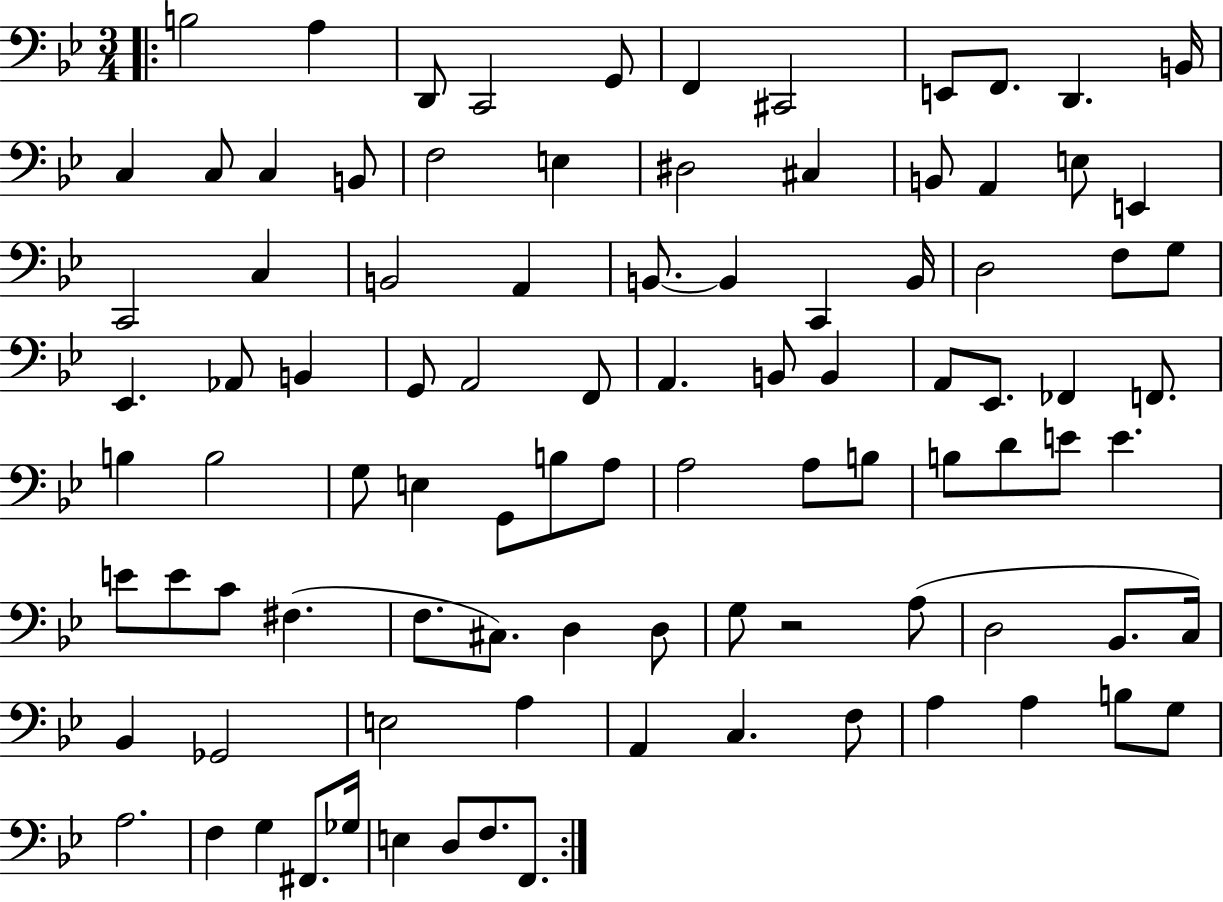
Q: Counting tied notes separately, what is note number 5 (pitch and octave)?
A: G2